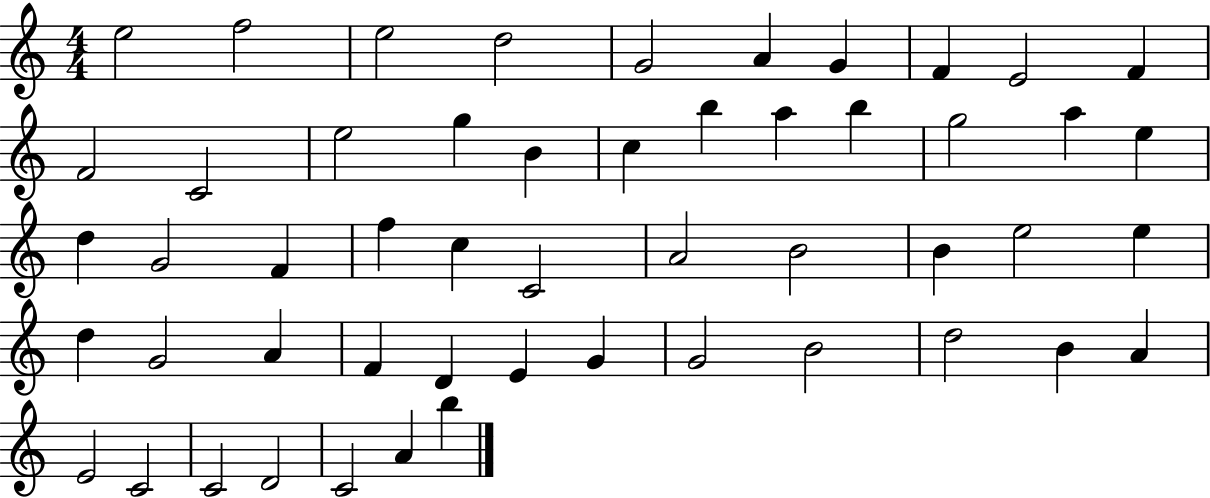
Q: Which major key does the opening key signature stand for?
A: C major